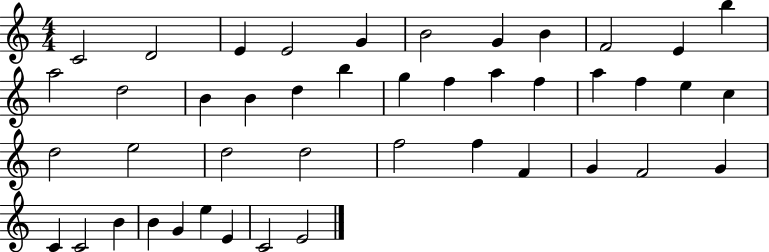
{
  \clef treble
  \numericTimeSignature
  \time 4/4
  \key c \major
  c'2 d'2 | e'4 e'2 g'4 | b'2 g'4 b'4 | f'2 e'4 b''4 | \break a''2 d''2 | b'4 b'4 d''4 b''4 | g''4 f''4 a''4 f''4 | a''4 f''4 e''4 c''4 | \break d''2 e''2 | d''2 d''2 | f''2 f''4 f'4 | g'4 f'2 g'4 | \break c'4 c'2 b'4 | b'4 g'4 e''4 e'4 | c'2 e'2 | \bar "|."
}